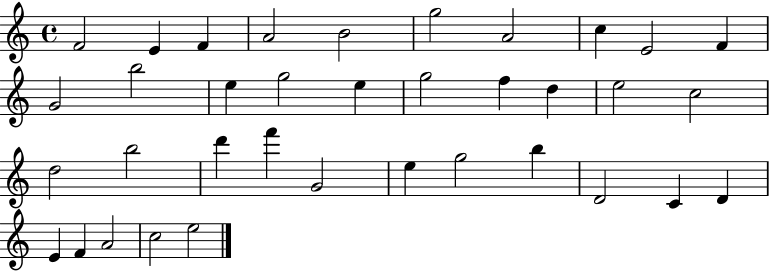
X:1
T:
M:C
L:1/8
K:C
F4 E2 F2 | A4 B4 | g4 A4 | c2 E4 F2 |
G4 b4 | e2 g4 e2 | g4 f2 d2 | e4 c4 |
d4 b4 | d'2 f'2 G4 | e2 g4 b2 | D4 C2 D2 |
E2 F2 A4 | c4 e4 |]